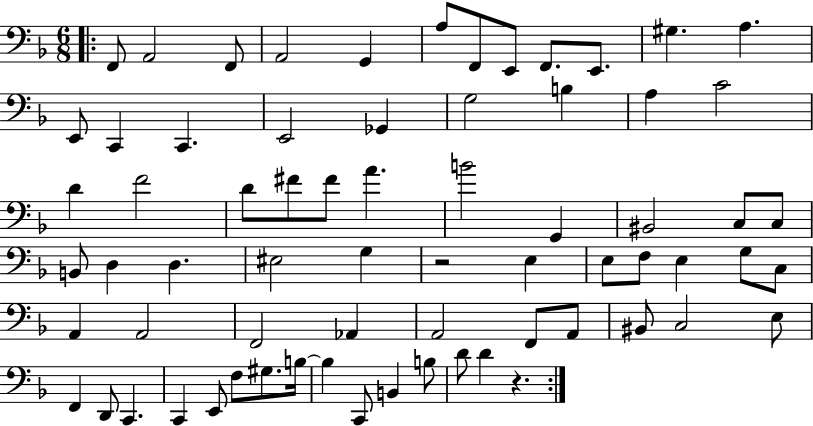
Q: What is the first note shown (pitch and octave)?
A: F2